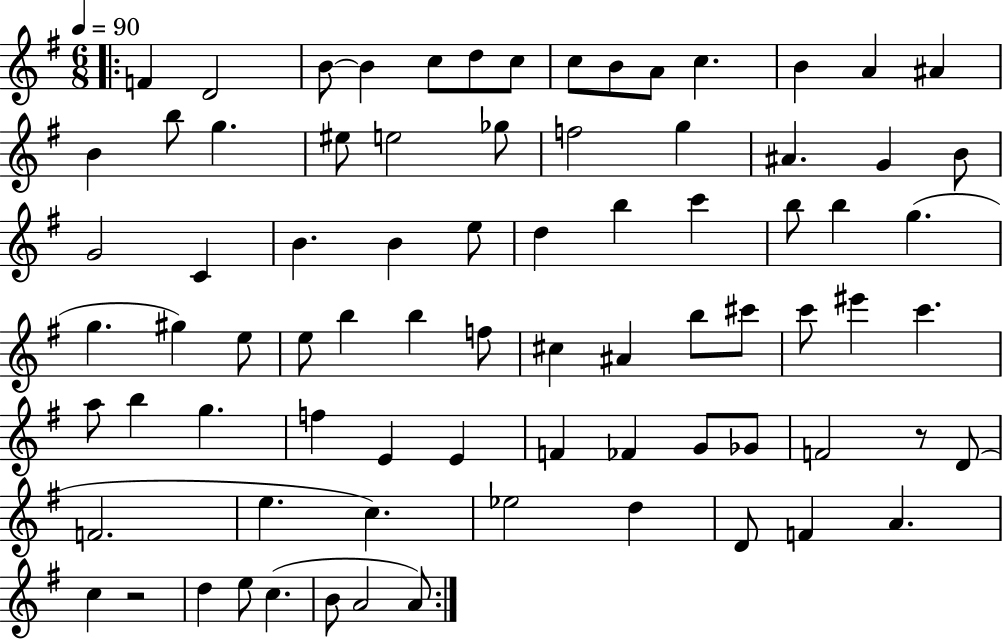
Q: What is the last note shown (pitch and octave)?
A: A4